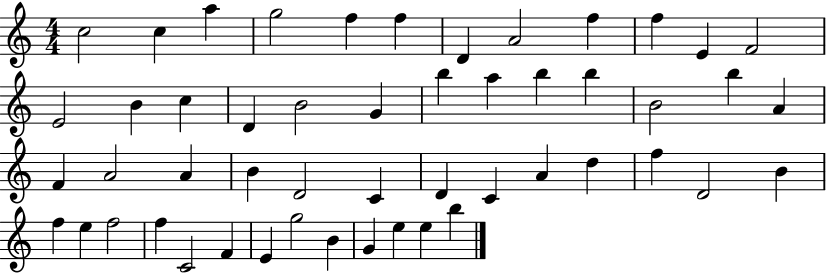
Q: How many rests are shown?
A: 0